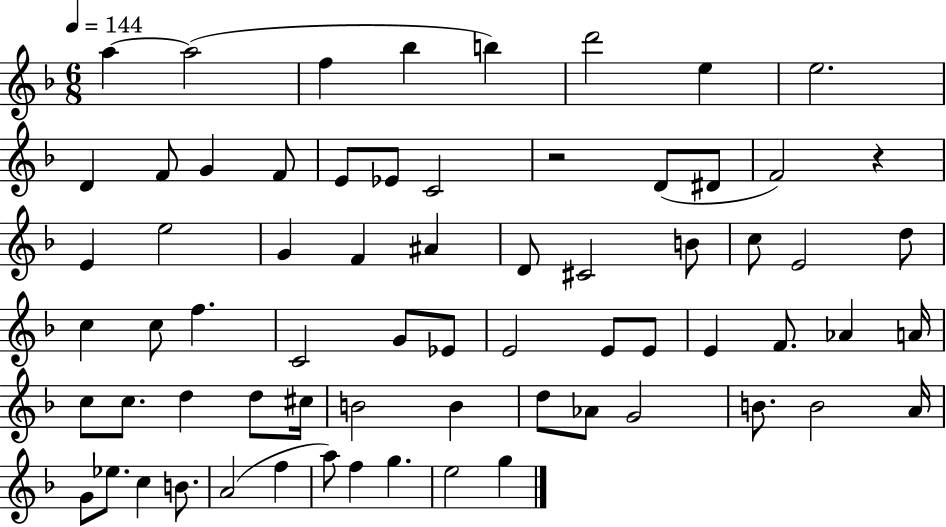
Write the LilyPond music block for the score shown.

{
  \clef treble
  \numericTimeSignature
  \time 6/8
  \key f \major
  \tempo 4 = 144
  a''4~ a''2( | f''4 bes''4 b''4) | d'''2 e''4 | e''2. | \break d'4 f'8 g'4 f'8 | e'8 ees'8 c'2 | r2 d'8( dis'8 | f'2) r4 | \break e'4 e''2 | g'4 f'4 ais'4 | d'8 cis'2 b'8 | c''8 e'2 d''8 | \break c''4 c''8 f''4. | c'2 g'8 ees'8 | e'2 e'8 e'8 | e'4 f'8. aes'4 a'16 | \break c''8 c''8. d''4 d''8 cis''16 | b'2 b'4 | d''8 aes'8 g'2 | b'8. b'2 a'16 | \break g'8 ees''8. c''4 b'8. | a'2( f''4 | a''8) f''4 g''4. | e''2 g''4 | \break \bar "|."
}